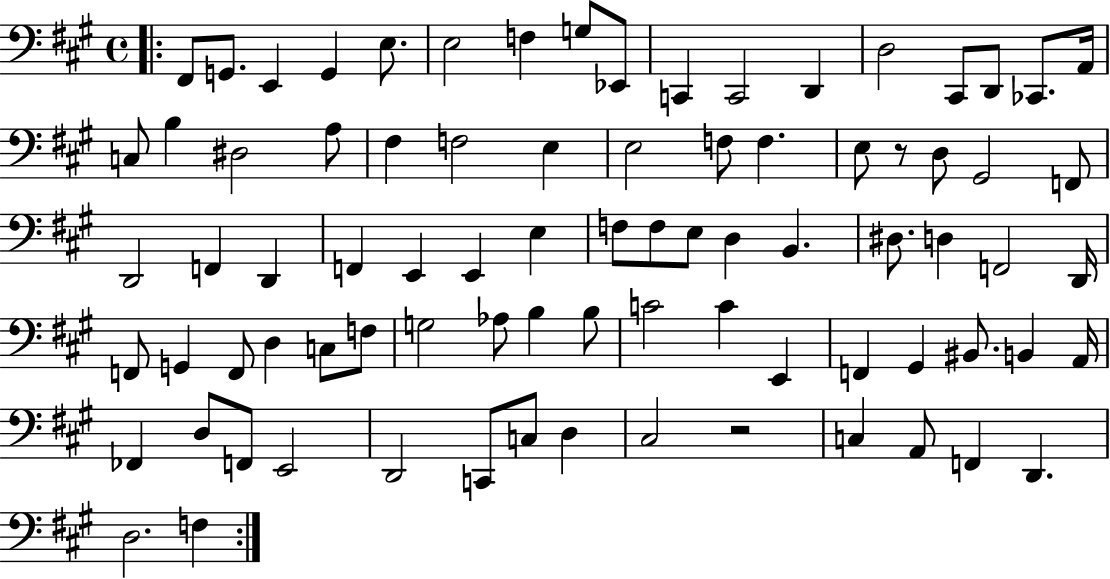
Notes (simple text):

F#2/e G2/e. E2/q G2/q E3/e. E3/h F3/q G3/e Eb2/e C2/q C2/h D2/q D3/h C#2/e D2/e Cb2/e. A2/s C3/e B3/q D#3/h A3/e F#3/q F3/h E3/q E3/h F3/e F3/q. E3/e R/e D3/e G#2/h F2/e D2/h F2/q D2/q F2/q E2/q E2/q E3/q F3/e F3/e E3/e D3/q B2/q. D#3/e. D3/q F2/h D2/s F2/e G2/q F2/e D3/q C3/e F3/e G3/h Ab3/e B3/q B3/e C4/h C4/q E2/q F2/q G#2/q B#2/e. B2/q A2/s Fb2/q D3/e F2/e E2/h D2/h C2/e C3/e D3/q C#3/h R/h C3/q A2/e F2/q D2/q. D3/h. F3/q